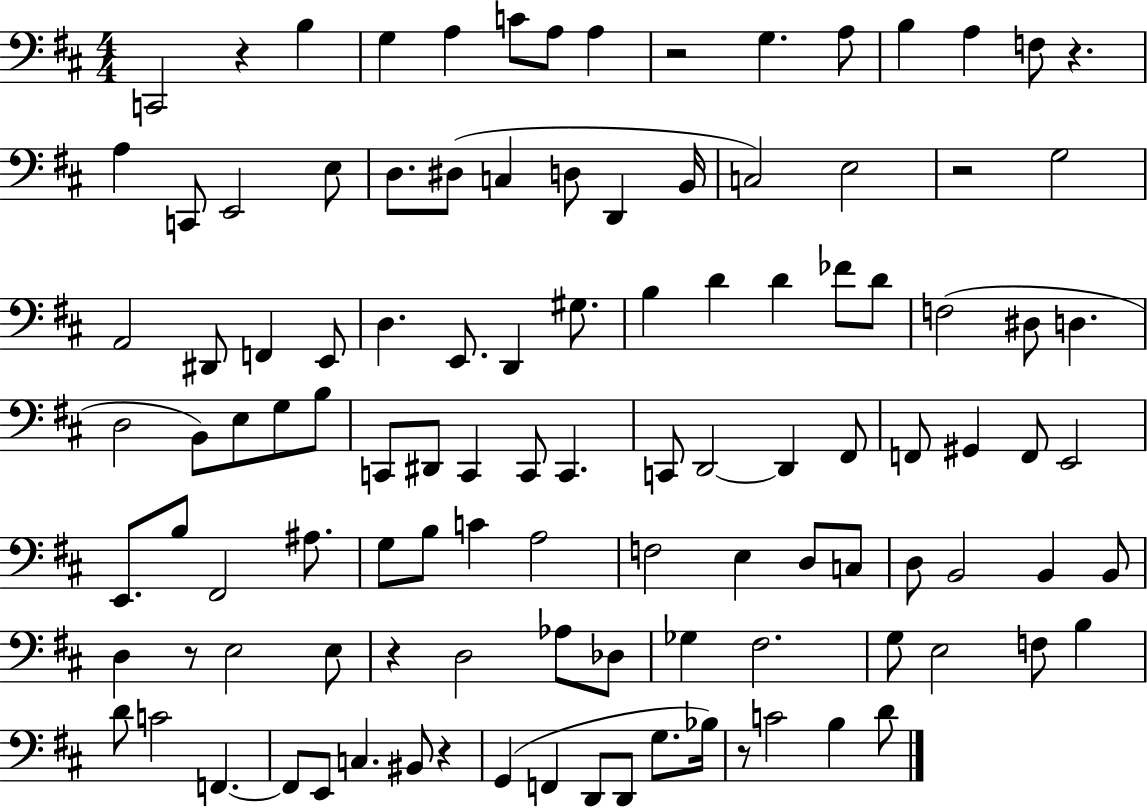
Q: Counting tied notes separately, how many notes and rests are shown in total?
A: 111